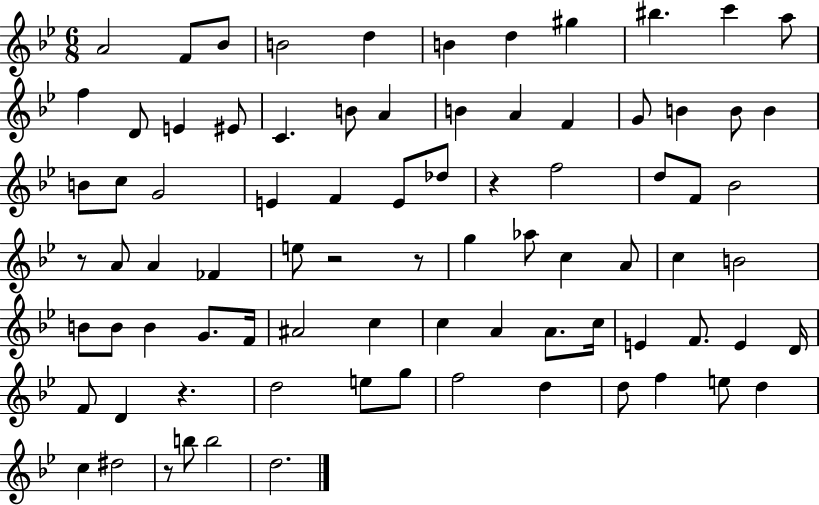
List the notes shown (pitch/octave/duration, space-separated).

A4/h F4/e Bb4/e B4/h D5/q B4/q D5/q G#5/q B#5/q. C6/q A5/e F5/q D4/e E4/q E#4/e C4/q. B4/e A4/q B4/q A4/q F4/q G4/e B4/q B4/e B4/q B4/e C5/e G4/h E4/q F4/q E4/e Db5/e R/q F5/h D5/e F4/e Bb4/h R/e A4/e A4/q Fb4/q E5/e R/h R/e G5/q Ab5/e C5/q A4/e C5/q B4/h B4/e B4/e B4/q G4/e. F4/s A#4/h C5/q C5/q A4/q A4/e. C5/s E4/q F4/e. E4/q D4/s F4/e D4/q R/q. D5/h E5/e G5/e F5/h D5/q D5/e F5/q E5/e D5/q C5/q D#5/h R/e B5/e B5/h D5/h.